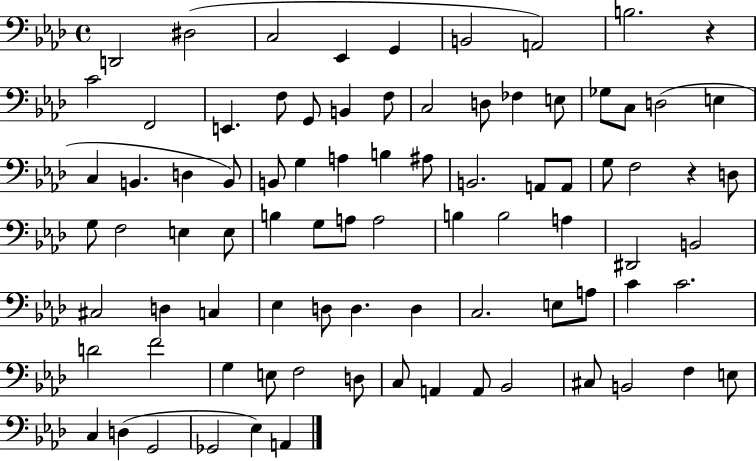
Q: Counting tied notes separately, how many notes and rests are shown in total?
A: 85